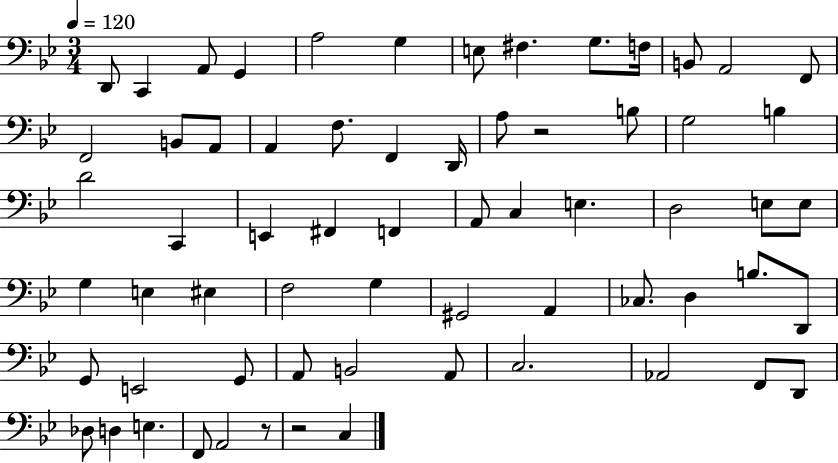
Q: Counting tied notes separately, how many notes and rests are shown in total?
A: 65